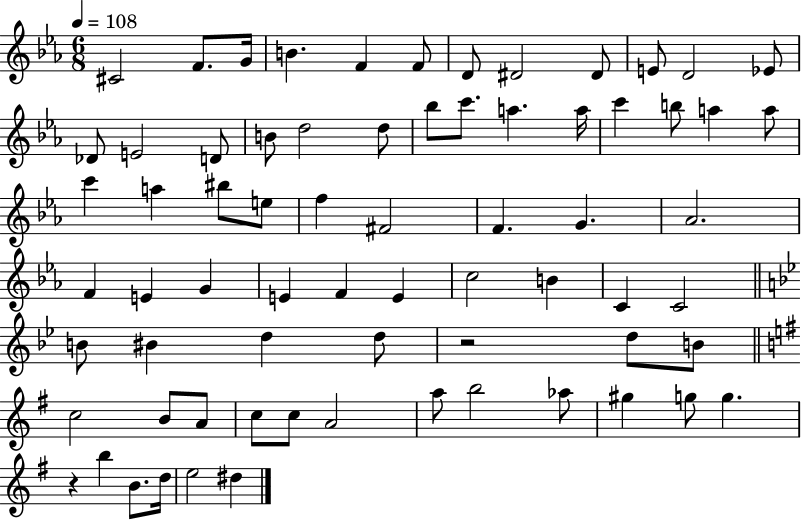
C#4/h F4/e. G4/s B4/q. F4/q F4/e D4/e D#4/h D#4/e E4/e D4/h Eb4/e Db4/e E4/h D4/e B4/e D5/h D5/e Bb5/e C6/e. A5/q. A5/s C6/q B5/e A5/q A5/e C6/q A5/q B#5/e E5/e F5/q F#4/h F4/q. G4/q. Ab4/h. F4/q E4/q G4/q E4/q F4/q E4/q C5/h B4/q C4/q C4/h B4/e B#4/q D5/q D5/e R/h D5/e B4/e C5/h B4/e A4/e C5/e C5/e A4/h A5/e B5/h Ab5/e G#5/q G5/e G5/q. R/q B5/q B4/e. D5/s E5/h D#5/q